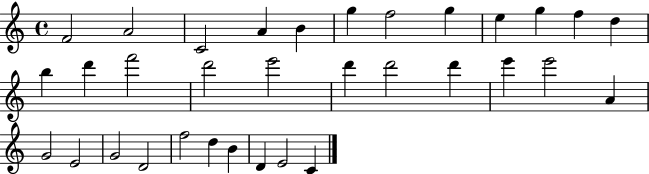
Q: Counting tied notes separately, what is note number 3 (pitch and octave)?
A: C4